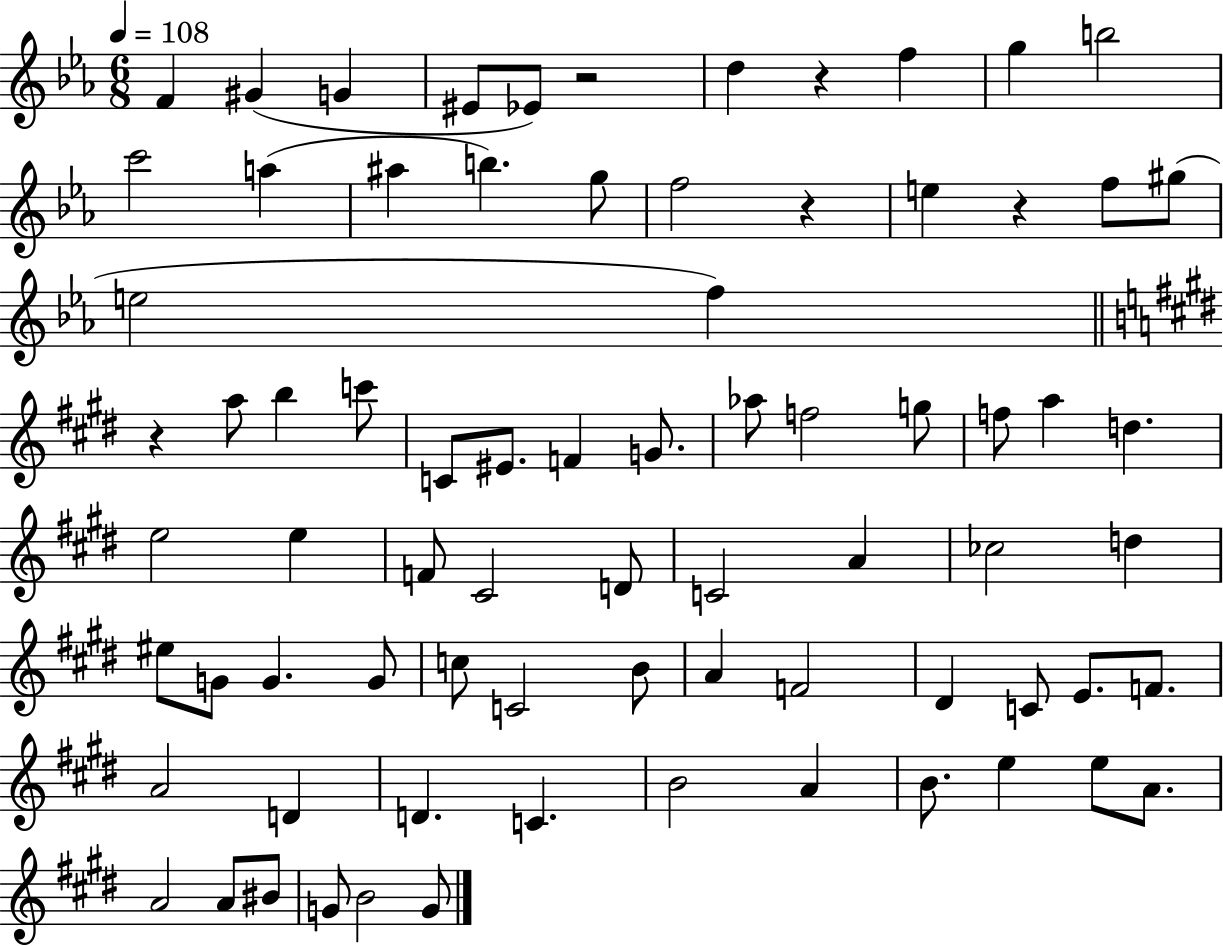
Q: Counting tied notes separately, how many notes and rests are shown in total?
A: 76